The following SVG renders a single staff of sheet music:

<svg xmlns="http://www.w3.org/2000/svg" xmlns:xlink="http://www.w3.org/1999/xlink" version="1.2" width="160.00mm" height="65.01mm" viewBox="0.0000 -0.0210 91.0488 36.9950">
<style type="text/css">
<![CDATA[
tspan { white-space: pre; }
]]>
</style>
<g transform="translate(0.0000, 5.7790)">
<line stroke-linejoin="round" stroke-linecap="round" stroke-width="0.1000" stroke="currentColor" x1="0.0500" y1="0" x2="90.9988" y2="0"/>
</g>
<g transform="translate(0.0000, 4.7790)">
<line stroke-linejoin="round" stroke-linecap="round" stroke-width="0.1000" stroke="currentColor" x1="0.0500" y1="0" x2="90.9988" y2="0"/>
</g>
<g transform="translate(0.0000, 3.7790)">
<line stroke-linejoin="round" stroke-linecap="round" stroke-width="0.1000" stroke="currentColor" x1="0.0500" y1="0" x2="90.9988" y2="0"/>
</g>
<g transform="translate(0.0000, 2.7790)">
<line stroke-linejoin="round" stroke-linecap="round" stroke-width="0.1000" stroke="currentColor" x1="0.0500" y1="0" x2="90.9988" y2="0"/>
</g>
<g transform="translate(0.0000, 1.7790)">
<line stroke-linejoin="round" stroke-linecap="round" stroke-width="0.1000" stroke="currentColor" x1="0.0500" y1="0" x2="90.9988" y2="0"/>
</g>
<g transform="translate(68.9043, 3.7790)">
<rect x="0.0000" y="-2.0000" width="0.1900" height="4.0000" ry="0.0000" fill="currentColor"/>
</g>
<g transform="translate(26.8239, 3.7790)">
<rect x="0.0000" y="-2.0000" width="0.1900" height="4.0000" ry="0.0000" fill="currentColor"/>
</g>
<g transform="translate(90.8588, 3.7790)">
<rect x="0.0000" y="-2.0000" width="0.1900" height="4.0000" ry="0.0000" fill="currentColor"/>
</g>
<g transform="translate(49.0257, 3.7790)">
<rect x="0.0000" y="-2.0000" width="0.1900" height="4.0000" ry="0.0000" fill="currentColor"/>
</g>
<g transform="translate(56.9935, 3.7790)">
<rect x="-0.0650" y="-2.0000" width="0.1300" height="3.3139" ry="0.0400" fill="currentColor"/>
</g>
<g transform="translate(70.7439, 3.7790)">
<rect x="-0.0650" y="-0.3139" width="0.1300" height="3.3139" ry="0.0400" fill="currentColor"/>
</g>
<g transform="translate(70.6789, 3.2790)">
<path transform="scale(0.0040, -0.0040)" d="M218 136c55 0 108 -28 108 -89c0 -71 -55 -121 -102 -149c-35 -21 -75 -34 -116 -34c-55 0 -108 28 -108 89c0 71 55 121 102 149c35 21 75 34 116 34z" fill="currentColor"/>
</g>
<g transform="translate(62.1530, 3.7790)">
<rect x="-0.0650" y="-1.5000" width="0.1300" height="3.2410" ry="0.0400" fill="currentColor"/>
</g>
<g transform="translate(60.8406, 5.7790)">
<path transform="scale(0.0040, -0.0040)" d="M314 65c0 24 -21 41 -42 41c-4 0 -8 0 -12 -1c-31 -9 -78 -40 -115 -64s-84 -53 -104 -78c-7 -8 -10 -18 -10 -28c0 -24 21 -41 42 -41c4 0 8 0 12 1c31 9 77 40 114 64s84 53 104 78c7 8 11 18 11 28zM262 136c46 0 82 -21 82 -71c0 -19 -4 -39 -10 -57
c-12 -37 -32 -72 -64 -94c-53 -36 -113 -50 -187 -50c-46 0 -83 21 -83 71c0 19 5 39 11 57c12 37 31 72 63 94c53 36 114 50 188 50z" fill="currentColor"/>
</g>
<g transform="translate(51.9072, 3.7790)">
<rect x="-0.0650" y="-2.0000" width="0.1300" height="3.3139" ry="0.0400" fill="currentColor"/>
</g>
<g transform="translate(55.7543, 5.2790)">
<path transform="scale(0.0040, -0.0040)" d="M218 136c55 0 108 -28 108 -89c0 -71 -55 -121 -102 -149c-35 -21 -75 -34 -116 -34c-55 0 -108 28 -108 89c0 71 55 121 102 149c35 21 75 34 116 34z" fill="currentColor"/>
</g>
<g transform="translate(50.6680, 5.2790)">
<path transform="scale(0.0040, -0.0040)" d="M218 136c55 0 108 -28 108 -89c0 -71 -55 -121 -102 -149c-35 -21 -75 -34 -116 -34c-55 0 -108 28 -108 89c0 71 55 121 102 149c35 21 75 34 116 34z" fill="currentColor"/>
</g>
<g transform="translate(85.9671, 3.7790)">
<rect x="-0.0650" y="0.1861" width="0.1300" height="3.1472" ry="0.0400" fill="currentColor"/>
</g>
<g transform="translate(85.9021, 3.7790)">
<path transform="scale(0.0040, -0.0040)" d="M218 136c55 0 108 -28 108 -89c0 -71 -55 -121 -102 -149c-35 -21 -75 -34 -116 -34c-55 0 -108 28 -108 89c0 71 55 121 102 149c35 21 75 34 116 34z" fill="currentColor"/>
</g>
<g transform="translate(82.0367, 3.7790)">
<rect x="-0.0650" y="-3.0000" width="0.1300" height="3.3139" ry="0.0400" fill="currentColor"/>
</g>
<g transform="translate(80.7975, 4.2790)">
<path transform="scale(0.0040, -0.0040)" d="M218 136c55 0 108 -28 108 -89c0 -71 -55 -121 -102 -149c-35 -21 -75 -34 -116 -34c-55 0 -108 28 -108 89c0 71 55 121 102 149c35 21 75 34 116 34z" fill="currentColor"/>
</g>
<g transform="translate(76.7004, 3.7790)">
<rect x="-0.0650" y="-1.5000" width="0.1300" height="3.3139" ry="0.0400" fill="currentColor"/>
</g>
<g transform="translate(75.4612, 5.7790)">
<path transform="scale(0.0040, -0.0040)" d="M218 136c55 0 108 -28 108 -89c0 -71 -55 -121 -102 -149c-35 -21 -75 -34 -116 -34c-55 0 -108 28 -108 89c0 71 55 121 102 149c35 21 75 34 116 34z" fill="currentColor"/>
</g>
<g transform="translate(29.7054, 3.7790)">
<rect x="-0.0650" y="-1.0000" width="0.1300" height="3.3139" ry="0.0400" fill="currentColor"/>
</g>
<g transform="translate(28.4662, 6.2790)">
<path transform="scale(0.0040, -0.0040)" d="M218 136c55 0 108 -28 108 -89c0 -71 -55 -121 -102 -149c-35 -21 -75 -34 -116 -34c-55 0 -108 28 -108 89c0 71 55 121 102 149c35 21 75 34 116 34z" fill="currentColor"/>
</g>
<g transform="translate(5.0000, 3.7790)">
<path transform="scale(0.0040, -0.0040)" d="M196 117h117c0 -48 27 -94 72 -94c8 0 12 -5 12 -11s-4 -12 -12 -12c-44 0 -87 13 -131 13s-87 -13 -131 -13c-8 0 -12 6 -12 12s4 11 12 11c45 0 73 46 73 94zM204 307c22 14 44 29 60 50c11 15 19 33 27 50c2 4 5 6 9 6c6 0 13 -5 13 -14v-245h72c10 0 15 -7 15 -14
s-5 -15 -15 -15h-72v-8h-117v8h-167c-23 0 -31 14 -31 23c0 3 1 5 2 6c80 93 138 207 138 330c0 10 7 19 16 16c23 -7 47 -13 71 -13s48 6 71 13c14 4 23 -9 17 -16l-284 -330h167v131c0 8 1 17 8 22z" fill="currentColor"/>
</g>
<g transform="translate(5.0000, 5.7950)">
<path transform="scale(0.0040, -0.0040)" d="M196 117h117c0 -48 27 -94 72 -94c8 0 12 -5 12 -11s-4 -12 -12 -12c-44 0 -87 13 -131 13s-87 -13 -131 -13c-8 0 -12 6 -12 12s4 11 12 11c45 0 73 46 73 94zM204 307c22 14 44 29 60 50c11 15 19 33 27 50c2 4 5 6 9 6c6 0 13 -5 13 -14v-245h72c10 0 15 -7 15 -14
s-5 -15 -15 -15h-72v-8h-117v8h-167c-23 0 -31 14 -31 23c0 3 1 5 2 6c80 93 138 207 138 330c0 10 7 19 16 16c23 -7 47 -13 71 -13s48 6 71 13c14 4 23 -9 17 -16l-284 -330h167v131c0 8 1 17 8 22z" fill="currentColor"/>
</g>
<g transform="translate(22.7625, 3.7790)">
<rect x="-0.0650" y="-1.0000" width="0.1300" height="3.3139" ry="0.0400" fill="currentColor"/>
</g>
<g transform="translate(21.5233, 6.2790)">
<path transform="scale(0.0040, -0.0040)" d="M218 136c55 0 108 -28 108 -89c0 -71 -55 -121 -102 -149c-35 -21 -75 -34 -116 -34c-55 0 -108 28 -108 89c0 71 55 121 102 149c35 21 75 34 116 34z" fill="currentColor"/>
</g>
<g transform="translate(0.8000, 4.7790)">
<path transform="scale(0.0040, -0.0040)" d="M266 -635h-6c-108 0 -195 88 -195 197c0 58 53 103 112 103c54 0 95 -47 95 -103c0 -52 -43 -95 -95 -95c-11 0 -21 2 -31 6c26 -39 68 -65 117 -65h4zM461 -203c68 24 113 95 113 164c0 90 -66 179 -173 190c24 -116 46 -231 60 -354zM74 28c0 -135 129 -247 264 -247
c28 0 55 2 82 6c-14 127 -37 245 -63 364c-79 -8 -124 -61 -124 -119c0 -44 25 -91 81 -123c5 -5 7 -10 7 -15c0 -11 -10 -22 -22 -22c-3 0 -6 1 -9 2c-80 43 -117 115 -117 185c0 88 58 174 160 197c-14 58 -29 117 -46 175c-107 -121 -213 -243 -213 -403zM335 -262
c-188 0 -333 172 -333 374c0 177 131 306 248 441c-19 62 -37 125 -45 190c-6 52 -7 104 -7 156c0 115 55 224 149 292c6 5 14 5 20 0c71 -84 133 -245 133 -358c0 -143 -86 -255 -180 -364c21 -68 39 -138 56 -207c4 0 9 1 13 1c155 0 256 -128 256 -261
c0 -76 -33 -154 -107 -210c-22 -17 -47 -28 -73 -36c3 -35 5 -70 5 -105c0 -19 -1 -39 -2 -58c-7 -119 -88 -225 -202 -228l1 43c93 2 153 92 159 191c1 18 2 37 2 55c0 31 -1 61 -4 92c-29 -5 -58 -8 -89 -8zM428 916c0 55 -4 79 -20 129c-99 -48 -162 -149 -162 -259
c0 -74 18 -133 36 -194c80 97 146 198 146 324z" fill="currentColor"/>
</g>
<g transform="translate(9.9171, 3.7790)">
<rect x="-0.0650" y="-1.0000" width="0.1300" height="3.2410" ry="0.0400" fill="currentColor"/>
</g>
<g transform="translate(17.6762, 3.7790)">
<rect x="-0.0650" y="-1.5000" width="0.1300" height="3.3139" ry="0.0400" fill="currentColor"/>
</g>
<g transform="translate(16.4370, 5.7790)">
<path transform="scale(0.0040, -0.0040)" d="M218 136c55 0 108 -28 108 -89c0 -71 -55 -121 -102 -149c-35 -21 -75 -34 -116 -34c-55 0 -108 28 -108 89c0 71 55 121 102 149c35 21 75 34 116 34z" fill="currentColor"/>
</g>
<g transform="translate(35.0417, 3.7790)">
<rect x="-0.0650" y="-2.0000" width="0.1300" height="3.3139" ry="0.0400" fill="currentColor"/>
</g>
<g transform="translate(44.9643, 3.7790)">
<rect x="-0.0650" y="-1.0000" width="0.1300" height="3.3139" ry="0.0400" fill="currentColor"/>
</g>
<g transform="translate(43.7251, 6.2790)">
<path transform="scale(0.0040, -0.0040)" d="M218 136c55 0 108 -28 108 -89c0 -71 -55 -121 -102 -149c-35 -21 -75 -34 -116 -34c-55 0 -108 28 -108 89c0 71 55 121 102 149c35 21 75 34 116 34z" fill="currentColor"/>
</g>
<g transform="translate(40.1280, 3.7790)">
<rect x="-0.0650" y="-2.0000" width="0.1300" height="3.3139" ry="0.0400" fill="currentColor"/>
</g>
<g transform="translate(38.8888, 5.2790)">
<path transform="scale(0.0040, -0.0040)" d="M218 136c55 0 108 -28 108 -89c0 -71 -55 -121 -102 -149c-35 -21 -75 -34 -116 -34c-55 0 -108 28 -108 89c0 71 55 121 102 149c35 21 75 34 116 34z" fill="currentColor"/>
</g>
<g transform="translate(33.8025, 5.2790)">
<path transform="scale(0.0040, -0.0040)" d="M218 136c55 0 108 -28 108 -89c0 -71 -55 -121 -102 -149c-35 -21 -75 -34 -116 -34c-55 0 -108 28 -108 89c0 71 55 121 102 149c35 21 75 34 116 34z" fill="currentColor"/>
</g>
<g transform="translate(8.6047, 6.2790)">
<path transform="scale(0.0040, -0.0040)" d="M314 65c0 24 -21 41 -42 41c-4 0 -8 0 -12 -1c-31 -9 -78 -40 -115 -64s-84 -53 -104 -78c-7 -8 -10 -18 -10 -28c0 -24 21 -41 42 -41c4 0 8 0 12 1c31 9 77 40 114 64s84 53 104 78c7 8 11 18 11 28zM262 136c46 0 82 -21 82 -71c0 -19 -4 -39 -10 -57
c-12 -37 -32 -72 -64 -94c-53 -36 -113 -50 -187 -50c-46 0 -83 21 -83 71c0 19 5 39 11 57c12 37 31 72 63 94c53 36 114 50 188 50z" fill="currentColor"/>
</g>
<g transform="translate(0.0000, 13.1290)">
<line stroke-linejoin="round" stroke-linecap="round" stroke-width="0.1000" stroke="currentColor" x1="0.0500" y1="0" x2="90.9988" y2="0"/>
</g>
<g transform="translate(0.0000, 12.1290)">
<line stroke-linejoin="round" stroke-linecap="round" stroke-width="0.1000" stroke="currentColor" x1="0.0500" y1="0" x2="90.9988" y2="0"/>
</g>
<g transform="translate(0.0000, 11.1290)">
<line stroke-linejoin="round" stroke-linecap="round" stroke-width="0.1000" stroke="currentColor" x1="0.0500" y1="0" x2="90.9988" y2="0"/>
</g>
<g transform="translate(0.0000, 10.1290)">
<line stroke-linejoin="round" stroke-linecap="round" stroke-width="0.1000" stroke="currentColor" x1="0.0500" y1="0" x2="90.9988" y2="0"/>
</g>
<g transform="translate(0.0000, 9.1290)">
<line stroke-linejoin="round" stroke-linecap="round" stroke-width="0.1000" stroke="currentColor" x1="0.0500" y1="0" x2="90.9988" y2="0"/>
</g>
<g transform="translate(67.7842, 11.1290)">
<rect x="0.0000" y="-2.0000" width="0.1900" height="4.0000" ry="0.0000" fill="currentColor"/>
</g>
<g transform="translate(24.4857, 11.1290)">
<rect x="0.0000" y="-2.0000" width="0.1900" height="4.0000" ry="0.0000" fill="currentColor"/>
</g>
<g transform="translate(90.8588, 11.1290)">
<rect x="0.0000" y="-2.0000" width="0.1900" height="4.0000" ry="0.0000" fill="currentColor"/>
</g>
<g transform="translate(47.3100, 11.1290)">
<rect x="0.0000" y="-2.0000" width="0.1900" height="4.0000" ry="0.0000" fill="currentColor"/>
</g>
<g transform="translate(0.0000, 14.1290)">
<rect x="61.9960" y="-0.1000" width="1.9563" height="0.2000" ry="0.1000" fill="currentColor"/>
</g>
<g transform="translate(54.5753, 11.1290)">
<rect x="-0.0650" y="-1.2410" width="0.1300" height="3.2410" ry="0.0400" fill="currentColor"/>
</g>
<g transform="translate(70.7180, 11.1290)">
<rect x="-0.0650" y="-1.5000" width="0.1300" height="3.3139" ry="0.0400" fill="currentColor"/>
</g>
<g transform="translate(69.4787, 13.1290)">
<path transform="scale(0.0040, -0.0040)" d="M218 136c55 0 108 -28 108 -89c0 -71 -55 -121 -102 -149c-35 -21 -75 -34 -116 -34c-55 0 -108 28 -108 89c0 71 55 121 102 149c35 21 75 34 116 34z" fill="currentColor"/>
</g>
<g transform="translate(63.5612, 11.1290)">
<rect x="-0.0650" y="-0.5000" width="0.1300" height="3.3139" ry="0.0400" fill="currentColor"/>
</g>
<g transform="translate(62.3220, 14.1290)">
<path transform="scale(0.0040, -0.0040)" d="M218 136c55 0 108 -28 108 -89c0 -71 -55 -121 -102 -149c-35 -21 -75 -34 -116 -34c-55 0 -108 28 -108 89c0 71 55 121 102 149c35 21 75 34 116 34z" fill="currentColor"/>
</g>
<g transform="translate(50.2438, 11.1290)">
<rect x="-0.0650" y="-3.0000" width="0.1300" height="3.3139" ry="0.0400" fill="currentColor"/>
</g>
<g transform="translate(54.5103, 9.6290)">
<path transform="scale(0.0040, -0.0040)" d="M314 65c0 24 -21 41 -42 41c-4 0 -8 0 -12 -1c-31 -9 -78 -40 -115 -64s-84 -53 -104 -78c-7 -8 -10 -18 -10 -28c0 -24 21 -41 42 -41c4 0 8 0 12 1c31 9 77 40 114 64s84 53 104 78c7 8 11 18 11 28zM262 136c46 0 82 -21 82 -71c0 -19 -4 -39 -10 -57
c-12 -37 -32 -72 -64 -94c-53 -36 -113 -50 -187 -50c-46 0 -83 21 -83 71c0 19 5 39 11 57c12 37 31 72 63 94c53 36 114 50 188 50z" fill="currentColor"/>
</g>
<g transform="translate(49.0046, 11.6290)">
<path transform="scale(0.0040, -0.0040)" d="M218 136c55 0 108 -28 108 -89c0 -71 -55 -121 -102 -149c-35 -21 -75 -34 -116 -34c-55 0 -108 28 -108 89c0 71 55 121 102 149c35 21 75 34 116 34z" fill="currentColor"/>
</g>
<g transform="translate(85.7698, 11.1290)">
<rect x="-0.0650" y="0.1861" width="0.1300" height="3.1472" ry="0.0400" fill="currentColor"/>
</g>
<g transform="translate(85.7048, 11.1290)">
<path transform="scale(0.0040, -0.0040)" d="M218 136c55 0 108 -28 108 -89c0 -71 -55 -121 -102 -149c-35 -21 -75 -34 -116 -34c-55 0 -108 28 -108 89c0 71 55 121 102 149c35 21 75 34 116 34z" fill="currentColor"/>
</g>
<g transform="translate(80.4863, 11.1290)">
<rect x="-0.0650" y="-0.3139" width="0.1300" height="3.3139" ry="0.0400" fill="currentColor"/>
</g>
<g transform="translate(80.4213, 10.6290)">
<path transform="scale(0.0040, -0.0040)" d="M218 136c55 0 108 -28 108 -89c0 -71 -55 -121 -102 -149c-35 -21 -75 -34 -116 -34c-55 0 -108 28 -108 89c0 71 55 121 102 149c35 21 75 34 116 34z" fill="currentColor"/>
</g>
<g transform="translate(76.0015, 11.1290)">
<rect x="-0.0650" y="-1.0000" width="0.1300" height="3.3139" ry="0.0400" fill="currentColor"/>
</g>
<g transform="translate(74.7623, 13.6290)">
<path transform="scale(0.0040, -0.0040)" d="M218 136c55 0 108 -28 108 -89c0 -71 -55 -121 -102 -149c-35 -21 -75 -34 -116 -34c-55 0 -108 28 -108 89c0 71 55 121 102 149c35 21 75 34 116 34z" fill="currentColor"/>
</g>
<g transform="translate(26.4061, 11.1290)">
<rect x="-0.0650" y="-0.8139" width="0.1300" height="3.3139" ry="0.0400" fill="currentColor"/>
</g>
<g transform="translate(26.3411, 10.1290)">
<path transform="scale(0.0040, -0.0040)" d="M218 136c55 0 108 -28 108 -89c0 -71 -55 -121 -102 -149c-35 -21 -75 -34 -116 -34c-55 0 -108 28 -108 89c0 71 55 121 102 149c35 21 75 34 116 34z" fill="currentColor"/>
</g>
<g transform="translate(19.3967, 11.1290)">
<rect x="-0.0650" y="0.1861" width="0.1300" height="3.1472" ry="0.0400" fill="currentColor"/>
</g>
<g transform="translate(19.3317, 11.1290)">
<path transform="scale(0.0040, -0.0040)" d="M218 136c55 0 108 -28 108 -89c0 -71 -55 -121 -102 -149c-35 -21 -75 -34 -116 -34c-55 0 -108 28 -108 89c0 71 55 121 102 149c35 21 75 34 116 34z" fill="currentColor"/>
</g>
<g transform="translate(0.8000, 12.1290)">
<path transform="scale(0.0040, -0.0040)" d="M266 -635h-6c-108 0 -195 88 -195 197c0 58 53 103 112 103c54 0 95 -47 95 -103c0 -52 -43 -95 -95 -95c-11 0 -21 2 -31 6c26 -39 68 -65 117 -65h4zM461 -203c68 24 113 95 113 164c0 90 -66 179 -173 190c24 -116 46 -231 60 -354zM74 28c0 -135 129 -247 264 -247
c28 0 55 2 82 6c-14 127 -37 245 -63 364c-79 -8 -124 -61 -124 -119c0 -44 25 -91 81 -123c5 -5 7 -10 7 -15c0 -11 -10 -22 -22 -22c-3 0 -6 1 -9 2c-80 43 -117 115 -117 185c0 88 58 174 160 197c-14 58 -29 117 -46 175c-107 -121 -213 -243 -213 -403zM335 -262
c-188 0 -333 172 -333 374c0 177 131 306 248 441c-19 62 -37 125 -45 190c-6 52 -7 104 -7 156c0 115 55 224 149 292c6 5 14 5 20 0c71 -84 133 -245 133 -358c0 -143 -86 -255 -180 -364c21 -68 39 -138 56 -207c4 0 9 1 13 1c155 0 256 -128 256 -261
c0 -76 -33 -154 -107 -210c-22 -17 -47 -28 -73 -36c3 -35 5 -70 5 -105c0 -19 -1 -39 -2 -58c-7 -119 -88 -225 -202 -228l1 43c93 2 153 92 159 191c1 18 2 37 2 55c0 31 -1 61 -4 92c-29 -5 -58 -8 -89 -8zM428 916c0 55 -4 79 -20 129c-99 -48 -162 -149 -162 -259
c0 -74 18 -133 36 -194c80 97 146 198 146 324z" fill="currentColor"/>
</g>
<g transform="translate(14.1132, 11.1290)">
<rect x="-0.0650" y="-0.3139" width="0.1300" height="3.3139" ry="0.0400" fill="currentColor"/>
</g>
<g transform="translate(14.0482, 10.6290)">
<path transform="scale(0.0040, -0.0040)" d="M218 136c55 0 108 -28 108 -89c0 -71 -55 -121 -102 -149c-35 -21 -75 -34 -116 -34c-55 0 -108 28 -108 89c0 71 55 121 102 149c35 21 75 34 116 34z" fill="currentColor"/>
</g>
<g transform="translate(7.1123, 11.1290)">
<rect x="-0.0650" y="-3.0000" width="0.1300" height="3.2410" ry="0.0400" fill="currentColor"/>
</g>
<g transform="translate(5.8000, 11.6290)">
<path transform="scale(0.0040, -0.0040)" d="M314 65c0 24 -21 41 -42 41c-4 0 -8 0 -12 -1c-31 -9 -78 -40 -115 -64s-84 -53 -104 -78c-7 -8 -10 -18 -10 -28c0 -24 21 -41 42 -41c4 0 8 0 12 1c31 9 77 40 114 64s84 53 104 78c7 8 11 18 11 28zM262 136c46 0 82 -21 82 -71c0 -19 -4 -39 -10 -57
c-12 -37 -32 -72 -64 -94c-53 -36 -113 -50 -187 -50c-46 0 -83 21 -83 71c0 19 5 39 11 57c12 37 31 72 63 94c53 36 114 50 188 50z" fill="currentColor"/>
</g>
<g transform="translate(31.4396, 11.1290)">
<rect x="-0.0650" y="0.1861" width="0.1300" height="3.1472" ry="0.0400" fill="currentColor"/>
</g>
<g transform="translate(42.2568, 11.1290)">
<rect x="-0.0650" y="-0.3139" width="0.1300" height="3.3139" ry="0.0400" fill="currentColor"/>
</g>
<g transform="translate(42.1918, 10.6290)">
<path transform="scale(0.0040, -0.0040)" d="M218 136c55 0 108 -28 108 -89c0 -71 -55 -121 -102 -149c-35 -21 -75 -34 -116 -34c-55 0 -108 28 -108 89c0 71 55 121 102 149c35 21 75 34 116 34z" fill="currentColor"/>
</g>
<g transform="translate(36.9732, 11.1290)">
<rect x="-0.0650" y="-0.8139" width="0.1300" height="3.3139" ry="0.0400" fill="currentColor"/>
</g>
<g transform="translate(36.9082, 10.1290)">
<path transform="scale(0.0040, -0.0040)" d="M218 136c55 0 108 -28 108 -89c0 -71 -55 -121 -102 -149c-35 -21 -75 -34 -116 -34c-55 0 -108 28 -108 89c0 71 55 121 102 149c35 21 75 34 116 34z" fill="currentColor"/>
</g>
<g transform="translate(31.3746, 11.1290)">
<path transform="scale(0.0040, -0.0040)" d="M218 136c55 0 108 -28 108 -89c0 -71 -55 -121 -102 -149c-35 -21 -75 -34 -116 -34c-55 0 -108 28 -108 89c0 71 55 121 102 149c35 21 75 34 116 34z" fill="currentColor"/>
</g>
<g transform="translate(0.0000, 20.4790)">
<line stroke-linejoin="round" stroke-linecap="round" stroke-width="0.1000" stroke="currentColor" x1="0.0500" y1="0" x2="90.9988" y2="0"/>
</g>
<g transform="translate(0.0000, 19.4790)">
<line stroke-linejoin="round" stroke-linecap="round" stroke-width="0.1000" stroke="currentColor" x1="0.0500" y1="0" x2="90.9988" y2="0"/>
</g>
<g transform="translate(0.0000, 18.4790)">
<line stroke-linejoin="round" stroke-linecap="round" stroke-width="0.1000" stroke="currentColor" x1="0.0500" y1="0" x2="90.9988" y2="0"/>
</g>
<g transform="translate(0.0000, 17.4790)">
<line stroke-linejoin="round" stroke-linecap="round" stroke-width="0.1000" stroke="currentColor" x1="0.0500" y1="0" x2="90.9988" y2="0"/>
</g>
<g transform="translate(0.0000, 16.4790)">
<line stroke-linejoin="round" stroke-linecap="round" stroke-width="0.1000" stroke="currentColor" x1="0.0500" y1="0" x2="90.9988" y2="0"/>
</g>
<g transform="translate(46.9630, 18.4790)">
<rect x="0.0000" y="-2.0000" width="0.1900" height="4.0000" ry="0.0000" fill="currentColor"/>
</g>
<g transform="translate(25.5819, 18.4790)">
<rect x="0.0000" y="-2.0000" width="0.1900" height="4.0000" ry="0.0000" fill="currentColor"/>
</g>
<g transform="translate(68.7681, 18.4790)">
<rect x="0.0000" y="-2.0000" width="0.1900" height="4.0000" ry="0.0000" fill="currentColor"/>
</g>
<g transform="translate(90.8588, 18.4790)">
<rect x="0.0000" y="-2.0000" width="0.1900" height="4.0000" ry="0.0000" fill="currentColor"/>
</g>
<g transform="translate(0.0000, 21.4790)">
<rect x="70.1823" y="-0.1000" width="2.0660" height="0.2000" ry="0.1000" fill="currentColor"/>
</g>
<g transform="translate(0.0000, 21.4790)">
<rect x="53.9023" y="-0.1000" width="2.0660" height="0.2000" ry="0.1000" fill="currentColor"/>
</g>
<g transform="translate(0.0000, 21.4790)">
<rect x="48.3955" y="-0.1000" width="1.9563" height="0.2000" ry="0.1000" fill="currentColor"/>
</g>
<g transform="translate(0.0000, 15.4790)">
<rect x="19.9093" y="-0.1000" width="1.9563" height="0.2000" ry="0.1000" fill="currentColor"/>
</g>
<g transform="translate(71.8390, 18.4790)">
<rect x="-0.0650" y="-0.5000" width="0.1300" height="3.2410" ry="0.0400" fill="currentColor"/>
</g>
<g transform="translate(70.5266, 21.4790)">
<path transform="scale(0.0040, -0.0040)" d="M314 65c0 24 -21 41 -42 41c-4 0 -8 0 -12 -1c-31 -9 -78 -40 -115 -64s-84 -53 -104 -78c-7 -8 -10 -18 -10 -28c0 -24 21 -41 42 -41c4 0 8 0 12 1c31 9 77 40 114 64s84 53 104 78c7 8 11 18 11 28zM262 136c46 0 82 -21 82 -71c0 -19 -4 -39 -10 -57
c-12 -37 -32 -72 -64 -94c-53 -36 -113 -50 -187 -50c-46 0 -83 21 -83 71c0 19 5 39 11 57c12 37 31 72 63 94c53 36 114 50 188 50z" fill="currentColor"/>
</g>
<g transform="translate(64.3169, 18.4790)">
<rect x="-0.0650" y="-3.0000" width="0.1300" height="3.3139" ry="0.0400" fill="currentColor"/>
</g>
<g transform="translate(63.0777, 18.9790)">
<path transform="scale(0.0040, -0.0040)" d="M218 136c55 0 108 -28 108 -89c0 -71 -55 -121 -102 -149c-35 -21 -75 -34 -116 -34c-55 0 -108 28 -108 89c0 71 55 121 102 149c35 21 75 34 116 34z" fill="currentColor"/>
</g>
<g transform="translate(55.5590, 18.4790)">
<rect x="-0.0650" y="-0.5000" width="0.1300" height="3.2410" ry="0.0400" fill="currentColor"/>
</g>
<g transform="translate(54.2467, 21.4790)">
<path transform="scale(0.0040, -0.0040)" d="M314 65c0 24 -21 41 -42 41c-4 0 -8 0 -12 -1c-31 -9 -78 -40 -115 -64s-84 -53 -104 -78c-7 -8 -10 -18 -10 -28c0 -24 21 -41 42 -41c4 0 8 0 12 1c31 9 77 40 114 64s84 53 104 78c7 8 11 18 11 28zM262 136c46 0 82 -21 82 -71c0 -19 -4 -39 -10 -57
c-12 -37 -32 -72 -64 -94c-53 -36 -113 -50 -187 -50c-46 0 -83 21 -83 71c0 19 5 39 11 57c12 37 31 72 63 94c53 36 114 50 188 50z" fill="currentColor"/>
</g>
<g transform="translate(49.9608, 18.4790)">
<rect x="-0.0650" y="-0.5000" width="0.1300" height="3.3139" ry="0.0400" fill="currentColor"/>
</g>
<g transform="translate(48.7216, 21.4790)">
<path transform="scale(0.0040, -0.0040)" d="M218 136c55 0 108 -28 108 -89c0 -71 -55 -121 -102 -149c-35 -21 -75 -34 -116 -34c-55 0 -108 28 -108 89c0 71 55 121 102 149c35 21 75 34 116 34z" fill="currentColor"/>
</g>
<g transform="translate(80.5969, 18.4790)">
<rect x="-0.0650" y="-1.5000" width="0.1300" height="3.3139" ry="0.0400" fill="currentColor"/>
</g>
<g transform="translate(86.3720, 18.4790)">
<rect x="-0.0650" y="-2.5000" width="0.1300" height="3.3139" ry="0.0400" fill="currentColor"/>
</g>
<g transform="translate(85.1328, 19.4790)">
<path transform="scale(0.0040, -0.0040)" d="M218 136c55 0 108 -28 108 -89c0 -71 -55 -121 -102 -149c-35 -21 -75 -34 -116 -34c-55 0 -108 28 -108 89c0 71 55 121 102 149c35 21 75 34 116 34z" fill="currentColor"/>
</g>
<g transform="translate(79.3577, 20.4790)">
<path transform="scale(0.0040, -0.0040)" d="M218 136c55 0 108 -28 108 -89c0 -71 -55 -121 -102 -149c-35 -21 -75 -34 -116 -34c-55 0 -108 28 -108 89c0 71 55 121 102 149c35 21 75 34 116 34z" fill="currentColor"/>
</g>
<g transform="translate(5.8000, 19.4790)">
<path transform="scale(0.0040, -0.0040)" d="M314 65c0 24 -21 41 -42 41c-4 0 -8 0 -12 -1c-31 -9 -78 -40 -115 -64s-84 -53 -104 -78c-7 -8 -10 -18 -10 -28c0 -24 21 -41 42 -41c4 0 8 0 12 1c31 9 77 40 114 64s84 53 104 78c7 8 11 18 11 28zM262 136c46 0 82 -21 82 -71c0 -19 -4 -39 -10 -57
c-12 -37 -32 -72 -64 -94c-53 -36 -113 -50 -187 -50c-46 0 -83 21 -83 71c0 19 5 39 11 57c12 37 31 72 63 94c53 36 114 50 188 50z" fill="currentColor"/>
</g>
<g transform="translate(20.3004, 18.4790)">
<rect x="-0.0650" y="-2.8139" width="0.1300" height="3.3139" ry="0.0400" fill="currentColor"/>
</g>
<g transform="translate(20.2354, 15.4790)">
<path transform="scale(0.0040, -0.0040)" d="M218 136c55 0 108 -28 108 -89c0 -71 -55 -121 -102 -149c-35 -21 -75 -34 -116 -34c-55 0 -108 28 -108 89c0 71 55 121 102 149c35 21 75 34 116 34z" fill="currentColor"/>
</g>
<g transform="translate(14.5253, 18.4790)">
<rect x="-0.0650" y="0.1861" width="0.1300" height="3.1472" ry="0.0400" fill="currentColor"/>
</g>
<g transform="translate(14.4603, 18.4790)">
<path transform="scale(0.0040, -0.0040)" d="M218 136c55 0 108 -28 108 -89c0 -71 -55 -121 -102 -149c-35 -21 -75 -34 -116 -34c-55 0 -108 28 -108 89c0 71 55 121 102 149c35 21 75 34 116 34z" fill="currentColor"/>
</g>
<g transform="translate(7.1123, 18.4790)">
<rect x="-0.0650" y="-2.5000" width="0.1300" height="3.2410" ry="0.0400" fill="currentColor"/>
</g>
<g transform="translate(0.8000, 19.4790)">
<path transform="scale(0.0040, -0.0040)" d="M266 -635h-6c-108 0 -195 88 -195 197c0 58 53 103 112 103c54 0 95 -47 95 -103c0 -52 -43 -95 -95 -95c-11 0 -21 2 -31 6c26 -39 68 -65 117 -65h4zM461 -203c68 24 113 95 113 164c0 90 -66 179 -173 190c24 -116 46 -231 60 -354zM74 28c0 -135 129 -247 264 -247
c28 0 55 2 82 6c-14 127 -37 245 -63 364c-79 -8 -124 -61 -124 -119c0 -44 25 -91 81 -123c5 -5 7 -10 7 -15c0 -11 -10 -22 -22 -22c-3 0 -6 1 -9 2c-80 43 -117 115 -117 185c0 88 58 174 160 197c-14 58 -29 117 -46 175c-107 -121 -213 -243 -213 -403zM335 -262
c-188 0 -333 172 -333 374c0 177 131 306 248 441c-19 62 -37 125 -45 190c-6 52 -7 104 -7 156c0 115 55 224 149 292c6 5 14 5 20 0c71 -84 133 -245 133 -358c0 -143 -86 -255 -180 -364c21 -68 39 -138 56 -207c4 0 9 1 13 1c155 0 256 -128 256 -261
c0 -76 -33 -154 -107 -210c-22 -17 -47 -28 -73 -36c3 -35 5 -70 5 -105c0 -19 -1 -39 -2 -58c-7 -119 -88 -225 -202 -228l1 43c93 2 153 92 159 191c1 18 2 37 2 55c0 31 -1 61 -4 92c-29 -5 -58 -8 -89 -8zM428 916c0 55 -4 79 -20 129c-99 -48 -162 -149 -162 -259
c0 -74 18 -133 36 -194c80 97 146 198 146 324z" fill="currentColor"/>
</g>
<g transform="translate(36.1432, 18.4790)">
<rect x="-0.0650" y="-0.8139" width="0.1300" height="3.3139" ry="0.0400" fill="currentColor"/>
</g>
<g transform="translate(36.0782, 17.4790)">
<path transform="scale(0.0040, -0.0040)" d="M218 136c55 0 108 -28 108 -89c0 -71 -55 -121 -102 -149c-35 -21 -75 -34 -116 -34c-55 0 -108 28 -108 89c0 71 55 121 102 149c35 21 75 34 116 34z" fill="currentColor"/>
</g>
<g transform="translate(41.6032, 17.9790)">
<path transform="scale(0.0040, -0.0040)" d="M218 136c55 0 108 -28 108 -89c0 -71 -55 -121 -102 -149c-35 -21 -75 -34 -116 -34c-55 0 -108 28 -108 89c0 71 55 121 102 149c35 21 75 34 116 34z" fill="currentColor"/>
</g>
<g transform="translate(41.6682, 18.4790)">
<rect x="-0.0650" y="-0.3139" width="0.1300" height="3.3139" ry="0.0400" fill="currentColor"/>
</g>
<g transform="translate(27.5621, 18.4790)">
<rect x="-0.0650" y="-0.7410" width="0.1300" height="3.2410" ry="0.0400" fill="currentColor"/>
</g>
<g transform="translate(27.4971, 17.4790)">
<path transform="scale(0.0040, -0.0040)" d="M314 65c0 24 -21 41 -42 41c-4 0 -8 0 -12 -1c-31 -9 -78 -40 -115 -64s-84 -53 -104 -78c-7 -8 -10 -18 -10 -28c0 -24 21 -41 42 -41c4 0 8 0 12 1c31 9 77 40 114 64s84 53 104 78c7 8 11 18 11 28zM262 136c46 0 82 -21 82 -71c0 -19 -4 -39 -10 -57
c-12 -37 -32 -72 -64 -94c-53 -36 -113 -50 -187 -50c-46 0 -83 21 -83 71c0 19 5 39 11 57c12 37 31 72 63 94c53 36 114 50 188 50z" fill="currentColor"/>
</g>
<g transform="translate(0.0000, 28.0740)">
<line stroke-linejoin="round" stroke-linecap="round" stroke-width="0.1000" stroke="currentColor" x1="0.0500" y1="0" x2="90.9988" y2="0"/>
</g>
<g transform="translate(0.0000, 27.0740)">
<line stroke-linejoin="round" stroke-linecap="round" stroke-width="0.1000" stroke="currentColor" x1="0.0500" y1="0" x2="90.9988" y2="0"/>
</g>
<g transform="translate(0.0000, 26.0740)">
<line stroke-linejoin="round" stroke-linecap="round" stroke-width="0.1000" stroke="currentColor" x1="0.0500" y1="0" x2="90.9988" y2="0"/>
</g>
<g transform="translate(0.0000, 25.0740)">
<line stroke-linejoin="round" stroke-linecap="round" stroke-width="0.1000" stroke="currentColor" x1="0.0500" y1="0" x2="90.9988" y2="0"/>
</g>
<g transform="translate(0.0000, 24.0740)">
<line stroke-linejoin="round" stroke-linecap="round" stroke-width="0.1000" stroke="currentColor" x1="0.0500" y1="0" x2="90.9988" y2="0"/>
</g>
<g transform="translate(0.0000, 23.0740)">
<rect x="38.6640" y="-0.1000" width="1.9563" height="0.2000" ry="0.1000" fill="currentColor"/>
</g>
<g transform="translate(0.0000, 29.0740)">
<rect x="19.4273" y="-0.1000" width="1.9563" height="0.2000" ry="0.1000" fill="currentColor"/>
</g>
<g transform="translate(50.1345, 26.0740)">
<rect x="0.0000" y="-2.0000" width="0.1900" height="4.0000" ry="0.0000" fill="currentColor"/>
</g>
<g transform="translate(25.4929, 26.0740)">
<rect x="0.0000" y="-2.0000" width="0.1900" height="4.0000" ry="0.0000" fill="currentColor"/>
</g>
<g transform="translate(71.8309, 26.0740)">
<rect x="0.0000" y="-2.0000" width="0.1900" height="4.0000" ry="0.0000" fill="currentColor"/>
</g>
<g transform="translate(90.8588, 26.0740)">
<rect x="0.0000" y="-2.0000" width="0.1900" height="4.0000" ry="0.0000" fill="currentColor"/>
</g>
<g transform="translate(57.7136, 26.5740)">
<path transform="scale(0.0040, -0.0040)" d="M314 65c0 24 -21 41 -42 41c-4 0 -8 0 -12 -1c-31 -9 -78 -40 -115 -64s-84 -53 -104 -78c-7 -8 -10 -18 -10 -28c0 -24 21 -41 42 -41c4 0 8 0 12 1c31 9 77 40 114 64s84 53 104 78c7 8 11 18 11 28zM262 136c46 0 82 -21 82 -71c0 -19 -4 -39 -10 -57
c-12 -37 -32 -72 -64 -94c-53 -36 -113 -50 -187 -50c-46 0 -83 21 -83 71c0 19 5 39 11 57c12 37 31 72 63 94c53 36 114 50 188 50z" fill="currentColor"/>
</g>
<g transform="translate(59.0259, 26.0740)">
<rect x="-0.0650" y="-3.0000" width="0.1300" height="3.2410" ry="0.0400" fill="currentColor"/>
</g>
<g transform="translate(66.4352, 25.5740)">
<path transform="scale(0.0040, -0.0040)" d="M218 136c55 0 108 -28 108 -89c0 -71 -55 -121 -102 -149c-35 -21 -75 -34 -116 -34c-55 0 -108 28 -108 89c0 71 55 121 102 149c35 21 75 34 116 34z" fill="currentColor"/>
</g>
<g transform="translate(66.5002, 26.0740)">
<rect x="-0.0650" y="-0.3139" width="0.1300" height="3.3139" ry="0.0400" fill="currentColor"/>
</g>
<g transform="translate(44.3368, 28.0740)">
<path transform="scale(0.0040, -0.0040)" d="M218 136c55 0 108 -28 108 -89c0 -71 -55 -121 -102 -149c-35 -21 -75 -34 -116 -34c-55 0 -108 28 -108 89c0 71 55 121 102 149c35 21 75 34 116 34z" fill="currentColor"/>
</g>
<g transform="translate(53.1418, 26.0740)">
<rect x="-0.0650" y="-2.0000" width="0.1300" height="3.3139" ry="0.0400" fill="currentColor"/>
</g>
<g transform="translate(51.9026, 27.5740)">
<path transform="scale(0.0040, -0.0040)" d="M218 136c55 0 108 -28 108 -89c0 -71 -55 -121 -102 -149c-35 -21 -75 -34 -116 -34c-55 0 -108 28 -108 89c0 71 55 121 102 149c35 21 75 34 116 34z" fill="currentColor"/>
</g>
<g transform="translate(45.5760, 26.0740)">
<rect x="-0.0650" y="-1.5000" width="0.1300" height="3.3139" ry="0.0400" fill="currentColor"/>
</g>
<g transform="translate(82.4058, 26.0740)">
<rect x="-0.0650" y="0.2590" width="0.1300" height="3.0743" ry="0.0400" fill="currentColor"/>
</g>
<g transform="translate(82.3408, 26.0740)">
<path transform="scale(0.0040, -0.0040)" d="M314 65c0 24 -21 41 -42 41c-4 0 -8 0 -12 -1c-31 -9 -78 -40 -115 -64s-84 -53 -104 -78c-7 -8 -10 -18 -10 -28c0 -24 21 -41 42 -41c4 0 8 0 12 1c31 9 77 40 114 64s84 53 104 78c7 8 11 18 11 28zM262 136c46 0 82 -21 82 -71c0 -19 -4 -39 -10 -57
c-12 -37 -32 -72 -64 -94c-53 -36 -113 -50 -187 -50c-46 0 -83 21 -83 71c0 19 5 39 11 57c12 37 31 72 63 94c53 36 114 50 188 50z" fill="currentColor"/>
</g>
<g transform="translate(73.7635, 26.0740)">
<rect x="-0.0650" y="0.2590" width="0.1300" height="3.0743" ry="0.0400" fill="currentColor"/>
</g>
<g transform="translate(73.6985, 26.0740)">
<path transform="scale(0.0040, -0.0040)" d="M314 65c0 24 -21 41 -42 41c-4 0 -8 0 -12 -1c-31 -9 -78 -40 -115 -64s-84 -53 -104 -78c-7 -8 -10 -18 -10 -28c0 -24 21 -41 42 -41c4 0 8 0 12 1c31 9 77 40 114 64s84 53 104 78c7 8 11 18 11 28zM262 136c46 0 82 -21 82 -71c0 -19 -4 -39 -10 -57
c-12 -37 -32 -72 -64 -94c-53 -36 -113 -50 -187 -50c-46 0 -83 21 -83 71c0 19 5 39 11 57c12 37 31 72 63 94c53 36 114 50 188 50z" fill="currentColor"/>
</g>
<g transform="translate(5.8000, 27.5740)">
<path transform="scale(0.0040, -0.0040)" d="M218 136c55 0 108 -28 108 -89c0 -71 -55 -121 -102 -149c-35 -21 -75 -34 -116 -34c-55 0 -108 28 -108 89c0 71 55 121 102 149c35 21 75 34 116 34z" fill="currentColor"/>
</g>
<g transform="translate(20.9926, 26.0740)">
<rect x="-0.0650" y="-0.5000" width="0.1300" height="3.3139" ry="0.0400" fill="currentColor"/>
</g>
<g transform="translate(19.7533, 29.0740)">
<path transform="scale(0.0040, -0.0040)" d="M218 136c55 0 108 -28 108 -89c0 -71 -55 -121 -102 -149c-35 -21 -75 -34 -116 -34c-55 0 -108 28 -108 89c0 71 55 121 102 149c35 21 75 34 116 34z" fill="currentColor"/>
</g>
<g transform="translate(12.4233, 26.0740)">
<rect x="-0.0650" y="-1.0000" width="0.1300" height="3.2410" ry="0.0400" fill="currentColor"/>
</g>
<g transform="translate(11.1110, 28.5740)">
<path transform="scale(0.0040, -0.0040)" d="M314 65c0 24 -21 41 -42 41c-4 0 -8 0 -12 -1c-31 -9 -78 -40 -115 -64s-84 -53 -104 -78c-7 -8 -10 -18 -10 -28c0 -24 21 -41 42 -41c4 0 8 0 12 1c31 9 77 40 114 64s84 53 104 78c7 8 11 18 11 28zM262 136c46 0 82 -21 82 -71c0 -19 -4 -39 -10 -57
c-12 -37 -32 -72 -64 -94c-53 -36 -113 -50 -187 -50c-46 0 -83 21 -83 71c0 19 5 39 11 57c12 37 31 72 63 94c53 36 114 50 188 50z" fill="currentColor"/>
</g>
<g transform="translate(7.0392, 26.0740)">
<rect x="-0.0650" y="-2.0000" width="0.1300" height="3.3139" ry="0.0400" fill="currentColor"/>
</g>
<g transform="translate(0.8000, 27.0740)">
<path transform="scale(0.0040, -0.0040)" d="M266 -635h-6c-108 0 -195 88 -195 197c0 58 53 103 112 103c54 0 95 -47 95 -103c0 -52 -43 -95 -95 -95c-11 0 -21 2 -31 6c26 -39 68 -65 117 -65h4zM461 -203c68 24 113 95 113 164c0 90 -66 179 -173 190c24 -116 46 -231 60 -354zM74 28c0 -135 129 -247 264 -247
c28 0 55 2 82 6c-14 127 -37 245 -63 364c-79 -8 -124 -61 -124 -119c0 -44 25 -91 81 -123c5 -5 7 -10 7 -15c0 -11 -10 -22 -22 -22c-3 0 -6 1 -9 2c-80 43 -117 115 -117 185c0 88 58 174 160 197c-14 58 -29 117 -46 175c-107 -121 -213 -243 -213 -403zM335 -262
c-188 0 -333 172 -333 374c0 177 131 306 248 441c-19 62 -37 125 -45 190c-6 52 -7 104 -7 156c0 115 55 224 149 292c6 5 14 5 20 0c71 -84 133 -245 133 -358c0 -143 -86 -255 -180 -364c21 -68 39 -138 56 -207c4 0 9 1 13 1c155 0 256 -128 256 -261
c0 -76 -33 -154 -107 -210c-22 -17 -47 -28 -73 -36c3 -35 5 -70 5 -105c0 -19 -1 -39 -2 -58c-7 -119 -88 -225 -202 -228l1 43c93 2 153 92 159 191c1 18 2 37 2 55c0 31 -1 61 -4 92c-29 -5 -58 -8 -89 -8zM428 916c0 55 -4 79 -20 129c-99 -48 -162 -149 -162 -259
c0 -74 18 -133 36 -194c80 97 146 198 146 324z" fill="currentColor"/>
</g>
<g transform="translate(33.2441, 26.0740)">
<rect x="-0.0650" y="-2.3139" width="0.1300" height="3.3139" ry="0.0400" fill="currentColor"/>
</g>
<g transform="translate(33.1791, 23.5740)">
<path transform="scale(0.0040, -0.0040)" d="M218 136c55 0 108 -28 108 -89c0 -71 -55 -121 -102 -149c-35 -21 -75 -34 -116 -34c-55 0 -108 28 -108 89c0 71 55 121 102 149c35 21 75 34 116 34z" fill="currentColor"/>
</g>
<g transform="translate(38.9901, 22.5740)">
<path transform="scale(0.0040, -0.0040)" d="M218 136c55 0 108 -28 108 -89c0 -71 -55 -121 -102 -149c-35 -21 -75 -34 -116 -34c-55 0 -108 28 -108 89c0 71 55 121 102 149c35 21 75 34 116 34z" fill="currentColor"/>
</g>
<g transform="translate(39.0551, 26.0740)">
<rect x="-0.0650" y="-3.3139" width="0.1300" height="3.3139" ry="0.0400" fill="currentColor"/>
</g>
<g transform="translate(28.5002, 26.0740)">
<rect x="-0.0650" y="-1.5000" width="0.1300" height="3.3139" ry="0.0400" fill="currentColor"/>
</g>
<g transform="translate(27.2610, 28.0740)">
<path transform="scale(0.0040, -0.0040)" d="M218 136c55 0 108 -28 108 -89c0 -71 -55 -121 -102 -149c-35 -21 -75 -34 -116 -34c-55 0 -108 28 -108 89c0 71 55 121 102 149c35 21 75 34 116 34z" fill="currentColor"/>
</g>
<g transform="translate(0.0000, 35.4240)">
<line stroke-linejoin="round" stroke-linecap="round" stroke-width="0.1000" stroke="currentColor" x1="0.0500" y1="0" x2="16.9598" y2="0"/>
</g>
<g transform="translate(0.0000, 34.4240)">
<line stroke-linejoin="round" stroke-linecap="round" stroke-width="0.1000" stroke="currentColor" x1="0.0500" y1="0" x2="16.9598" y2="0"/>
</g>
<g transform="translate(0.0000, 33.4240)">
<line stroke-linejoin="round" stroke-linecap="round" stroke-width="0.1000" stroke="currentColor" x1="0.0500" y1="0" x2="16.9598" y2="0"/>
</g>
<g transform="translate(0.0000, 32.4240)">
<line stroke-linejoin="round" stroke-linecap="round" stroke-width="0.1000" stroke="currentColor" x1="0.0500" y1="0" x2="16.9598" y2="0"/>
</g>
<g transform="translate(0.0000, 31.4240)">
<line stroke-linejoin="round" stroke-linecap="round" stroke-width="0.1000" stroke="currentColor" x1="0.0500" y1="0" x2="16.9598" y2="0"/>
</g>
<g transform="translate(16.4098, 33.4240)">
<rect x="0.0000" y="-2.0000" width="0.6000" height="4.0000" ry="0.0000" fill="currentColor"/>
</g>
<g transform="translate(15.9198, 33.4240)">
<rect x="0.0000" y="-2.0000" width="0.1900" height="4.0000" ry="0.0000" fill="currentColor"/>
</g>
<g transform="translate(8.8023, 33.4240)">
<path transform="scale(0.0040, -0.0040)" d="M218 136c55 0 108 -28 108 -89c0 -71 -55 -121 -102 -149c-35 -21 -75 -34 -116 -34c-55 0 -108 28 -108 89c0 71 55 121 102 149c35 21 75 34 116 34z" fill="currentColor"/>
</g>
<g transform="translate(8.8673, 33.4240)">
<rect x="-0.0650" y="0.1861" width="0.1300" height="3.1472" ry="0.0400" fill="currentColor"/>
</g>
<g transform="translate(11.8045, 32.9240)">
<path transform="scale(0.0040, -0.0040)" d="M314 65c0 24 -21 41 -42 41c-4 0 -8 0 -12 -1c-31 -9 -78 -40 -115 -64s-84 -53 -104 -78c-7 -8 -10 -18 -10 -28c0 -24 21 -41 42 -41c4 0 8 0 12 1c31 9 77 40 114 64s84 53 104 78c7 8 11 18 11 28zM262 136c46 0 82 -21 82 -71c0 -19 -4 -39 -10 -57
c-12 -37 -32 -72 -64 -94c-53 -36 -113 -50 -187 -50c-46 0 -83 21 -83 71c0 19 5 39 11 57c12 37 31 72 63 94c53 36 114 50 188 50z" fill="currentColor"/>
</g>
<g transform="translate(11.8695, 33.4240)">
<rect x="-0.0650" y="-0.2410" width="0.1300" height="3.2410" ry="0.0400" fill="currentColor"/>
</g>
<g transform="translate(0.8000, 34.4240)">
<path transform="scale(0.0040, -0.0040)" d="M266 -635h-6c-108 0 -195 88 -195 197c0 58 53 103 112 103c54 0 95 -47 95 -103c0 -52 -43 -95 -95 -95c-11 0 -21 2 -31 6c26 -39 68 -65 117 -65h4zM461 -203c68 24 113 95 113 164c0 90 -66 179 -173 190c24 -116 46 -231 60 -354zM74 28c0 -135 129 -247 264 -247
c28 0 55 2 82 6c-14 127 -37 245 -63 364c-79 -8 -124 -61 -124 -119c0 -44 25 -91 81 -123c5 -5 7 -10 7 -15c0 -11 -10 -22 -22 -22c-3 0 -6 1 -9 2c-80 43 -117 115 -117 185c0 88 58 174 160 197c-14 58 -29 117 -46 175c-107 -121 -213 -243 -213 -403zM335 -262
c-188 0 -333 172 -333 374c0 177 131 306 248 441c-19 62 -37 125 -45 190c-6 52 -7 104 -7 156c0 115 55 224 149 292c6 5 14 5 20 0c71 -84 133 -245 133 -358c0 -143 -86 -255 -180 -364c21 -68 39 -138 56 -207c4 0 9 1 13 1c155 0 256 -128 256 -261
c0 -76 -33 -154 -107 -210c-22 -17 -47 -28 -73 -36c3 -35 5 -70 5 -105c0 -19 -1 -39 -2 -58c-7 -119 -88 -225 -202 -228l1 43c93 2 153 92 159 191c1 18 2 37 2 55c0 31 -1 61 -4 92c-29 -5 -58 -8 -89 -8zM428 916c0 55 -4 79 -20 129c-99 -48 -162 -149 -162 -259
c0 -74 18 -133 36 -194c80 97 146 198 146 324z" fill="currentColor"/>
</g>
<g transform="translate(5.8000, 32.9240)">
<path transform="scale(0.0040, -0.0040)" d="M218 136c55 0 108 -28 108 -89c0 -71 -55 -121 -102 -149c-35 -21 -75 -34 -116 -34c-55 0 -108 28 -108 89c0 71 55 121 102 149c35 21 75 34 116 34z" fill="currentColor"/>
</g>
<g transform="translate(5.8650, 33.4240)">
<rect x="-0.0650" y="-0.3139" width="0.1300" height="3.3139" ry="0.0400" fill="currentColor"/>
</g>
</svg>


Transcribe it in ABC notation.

X:1
T:
M:4/4
L:1/8
K:C
D4 E2 D2 | D2 F2 F2 D2 | F2 F2 E4 | c2 E2 A2 B2 |
A4 c2 B2 | d2 B2 d2 c2 | A2 e4 C2 | E2 D2 c2 B2 |
G4 B2 a2 | d4 d2 c2 | C2 C4 A2 | C4 E2 G2 |
F2 D4 C2 | E2 g2 b2 E2 | F2 A4 c2 | B4 B4 |
c2 B2 c4 |]